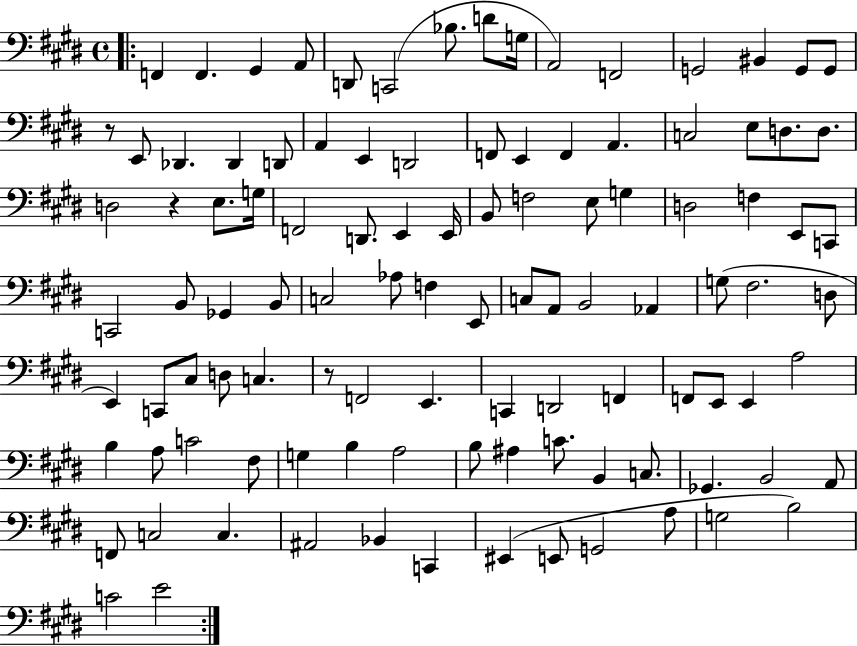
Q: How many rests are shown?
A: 3